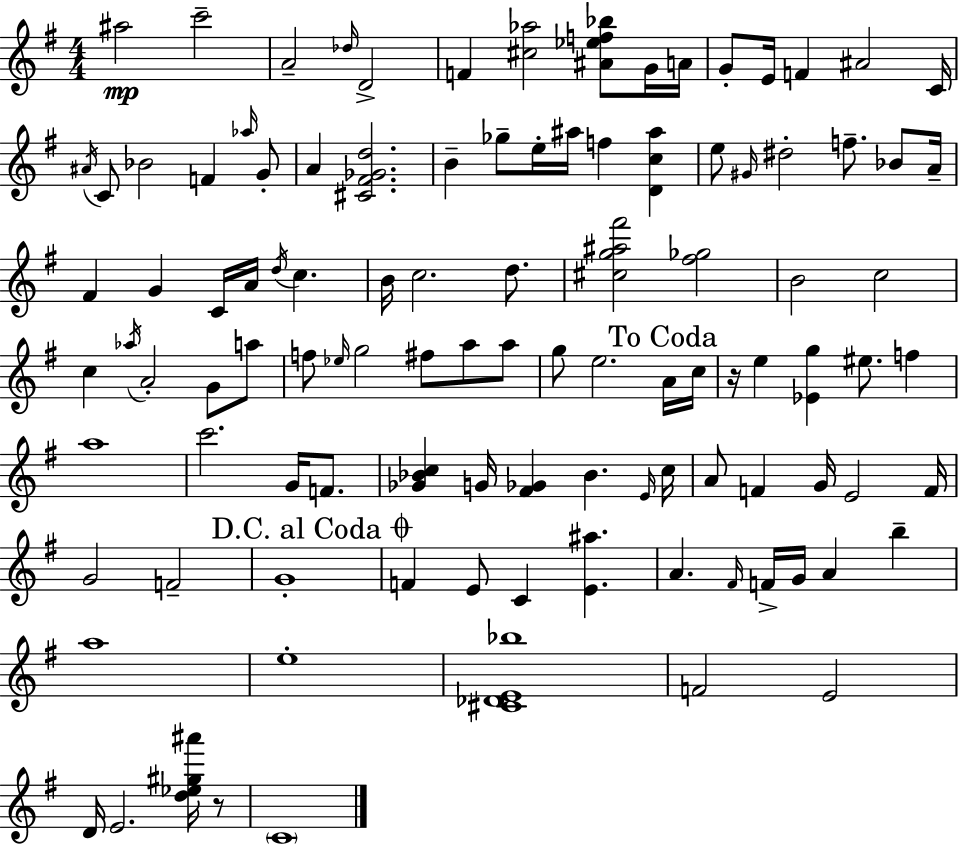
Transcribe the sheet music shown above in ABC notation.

X:1
T:
M:4/4
L:1/8
K:G
!mp!^a4 !tenuto!c'4 | !tenuto!A4 {_d/2} !accent!=D4 | =F2 [^c_a]4 [^A_e=f_b] G/2 =A/2 | .G E/2 =F2 ^A4 C/2 |
{/^A/2} C _B4 =F2 {_a/2} .G | A2 [^CF_Gd]6 | !tenuto!B2 !tenuto!_g .e/2 ^a/2 =f2 [Dc^a]2 | e {^G/2} .^d4 !tenuto!=f3/2 _B !tenuto!A/2 |
F2 G2 C/2 A/2 {/d/2} c3 | B/2 c6 d3/2 | [^cg^af']4 [f_g]4 | B4 c4 |
c2 {/_a/2} .=A4 G =a | =f {_e/2} g4 ^f a a | g e6 A/2 c/2 "^To Coda"| z/2 e2 [_Eg]2 ^e3/2 =f2 |
a8 | c'6 G/2 =F3/2 | [_G_Bc]2 =G/2 [F_G]2 _B3 {E/2} c/2 | A =F2 G/2 E4 =F/2 |
G4 !tenuto!=F4 | .G8 "^D.C. al Coda"| !coda!=F2 E C2 [E^a]3 | A3 {F/2} !accent!=F/2 G/2 A2 !tenuto!b2 |
a8 | .e8 | [^C_DE_b]8 | =F4 E4 |
D/2 E6 [d_e^g^a']/2 z | C8 |]